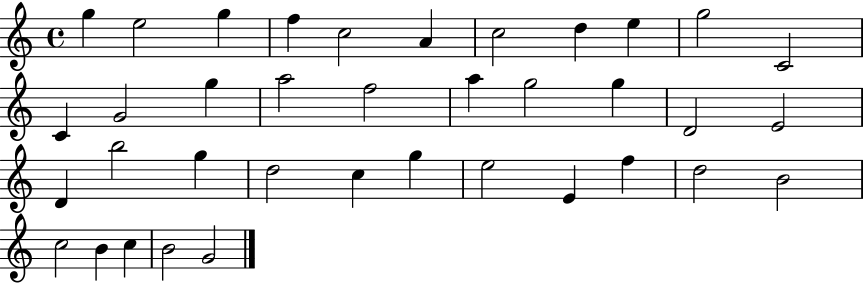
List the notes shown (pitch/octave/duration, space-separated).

G5/q E5/h G5/q F5/q C5/h A4/q C5/h D5/q E5/q G5/h C4/h C4/q G4/h G5/q A5/h F5/h A5/q G5/h G5/q D4/h E4/h D4/q B5/h G5/q D5/h C5/q G5/q E5/h E4/q F5/q D5/h B4/h C5/h B4/q C5/q B4/h G4/h